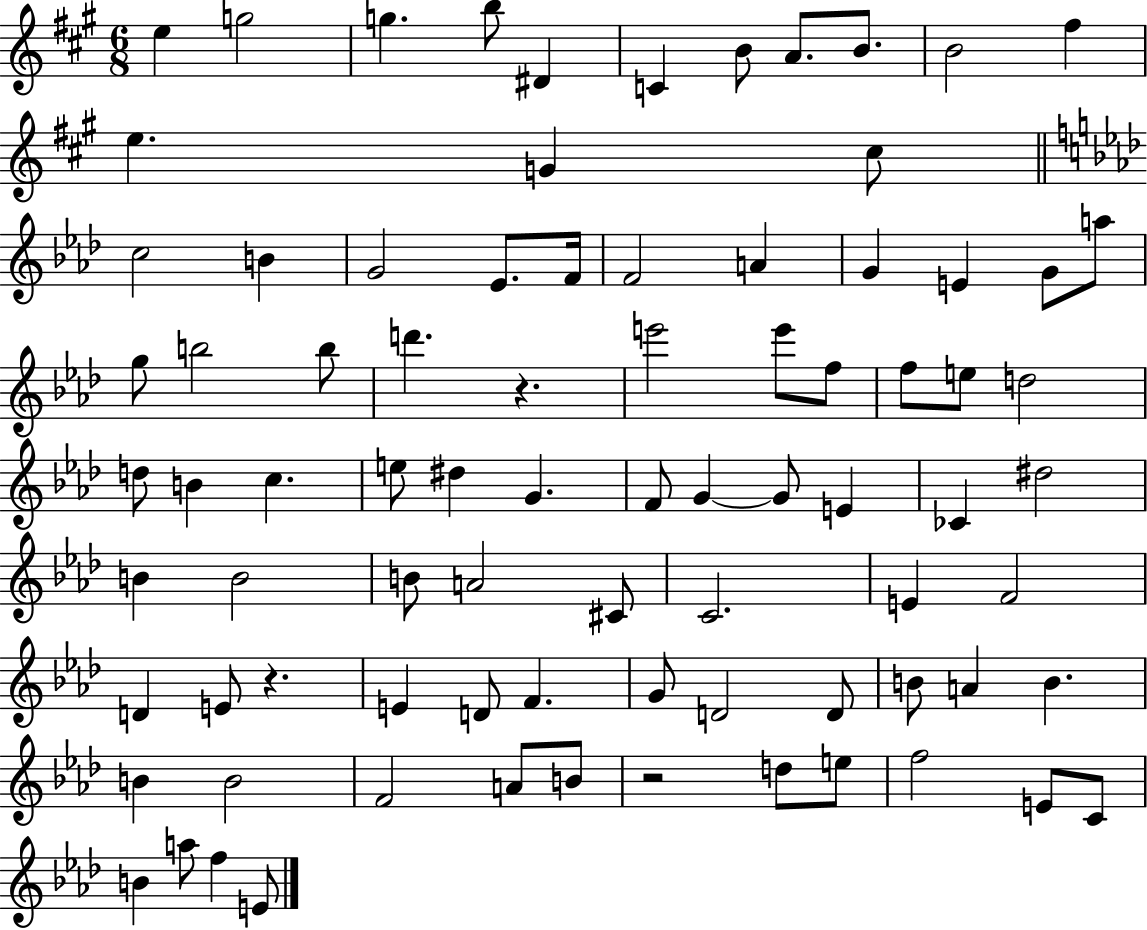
E5/q G5/h G5/q. B5/e D#4/q C4/q B4/e A4/e. B4/e. B4/h F#5/q E5/q. G4/q C#5/e C5/h B4/q G4/h Eb4/e. F4/s F4/h A4/q G4/q E4/q G4/e A5/e G5/e B5/h B5/e D6/q. R/q. E6/h E6/e F5/e F5/e E5/e D5/h D5/e B4/q C5/q. E5/e D#5/q G4/q. F4/e G4/q G4/e E4/q Cb4/q D#5/h B4/q B4/h B4/e A4/h C#4/e C4/h. E4/q F4/h D4/q E4/e R/q. E4/q D4/e F4/q. G4/e D4/h D4/e B4/e A4/q B4/q. B4/q B4/h F4/h A4/e B4/e R/h D5/e E5/e F5/h E4/e C4/e B4/q A5/e F5/q E4/e